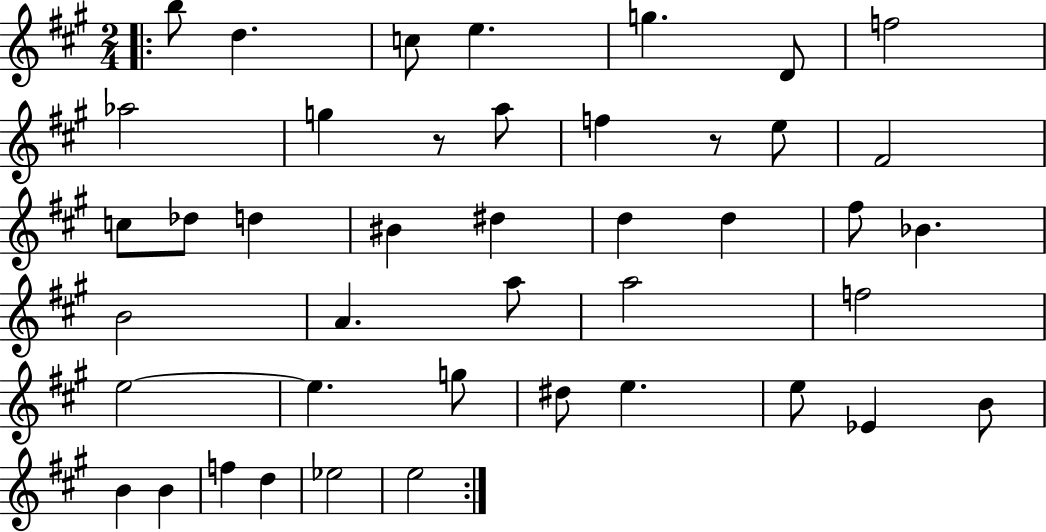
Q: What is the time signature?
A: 2/4